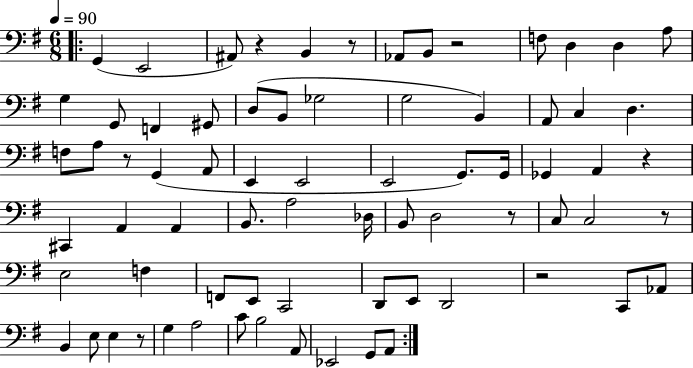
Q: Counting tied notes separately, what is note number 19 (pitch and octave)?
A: B2